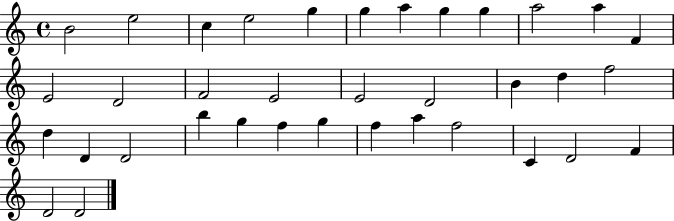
X:1
T:
M:C
L:1/8
K:C
B4 e4 | c2 e4 g2 | g2 a2 g2 g2 | a4 a2 F2 |
E4 D4 | F4 E4 | E4 D4 | B2 d2 f4 |
d2 D2 D4 | b2 g2 f2 g2 | f2 a2 f4 | C2 D4 F2 |
D4 D4 |]